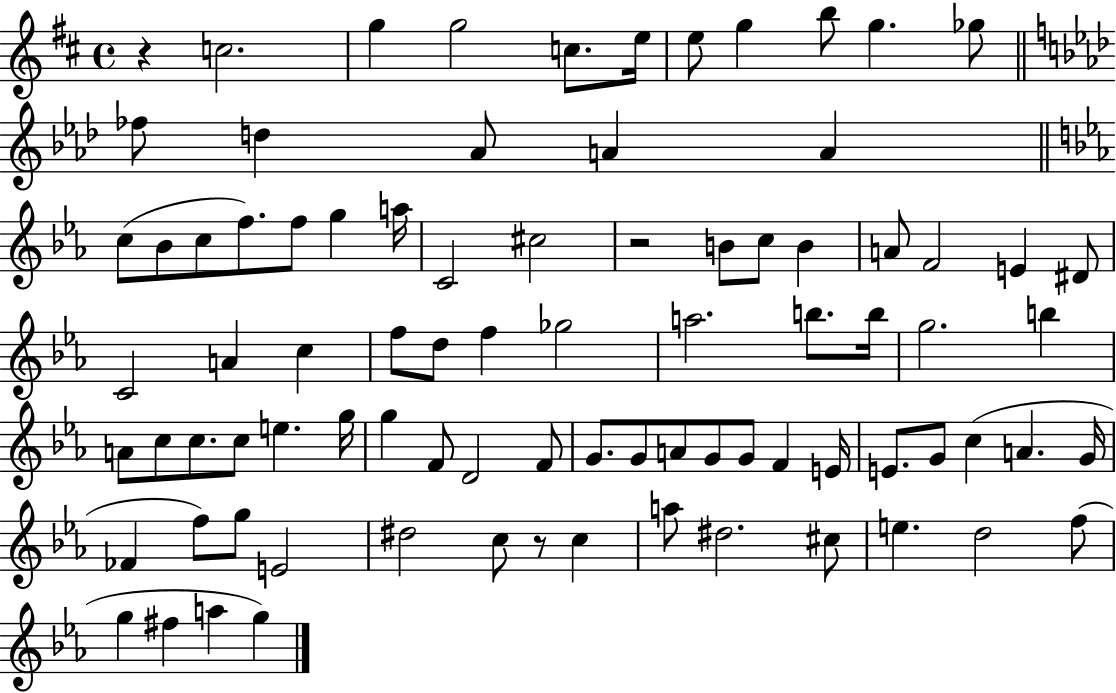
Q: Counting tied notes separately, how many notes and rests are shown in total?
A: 85